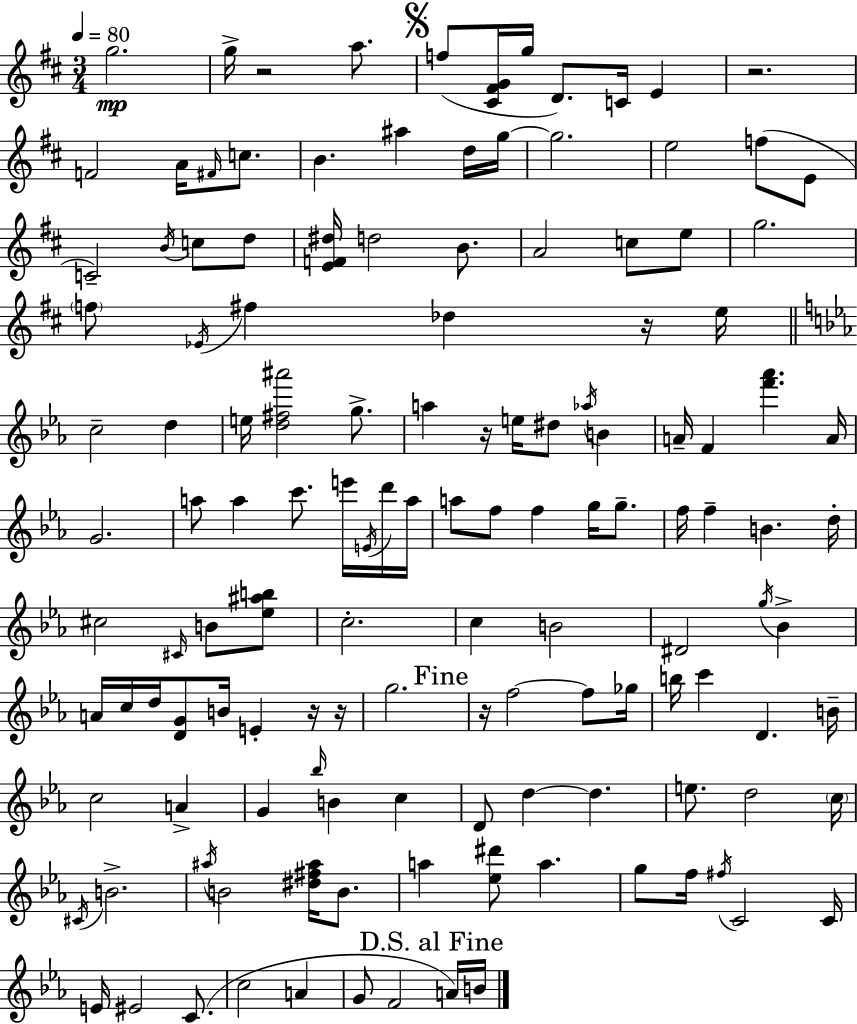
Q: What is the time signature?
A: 3/4